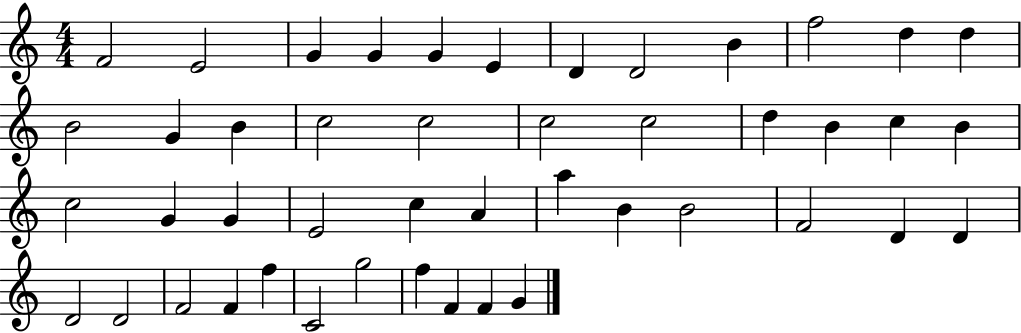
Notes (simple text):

F4/h E4/h G4/q G4/q G4/q E4/q D4/q D4/h B4/q F5/h D5/q D5/q B4/h G4/q B4/q C5/h C5/h C5/h C5/h D5/q B4/q C5/q B4/q C5/h G4/q G4/q E4/h C5/q A4/q A5/q B4/q B4/h F4/h D4/q D4/q D4/h D4/h F4/h F4/q F5/q C4/h G5/h F5/q F4/q F4/q G4/q